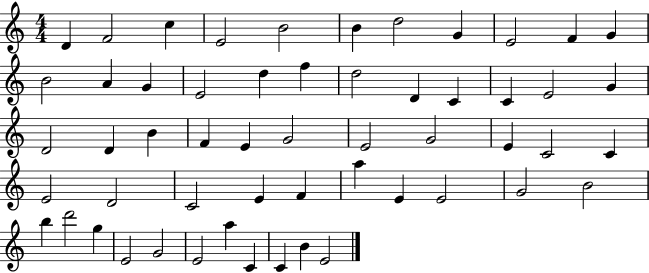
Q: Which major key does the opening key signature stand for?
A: C major